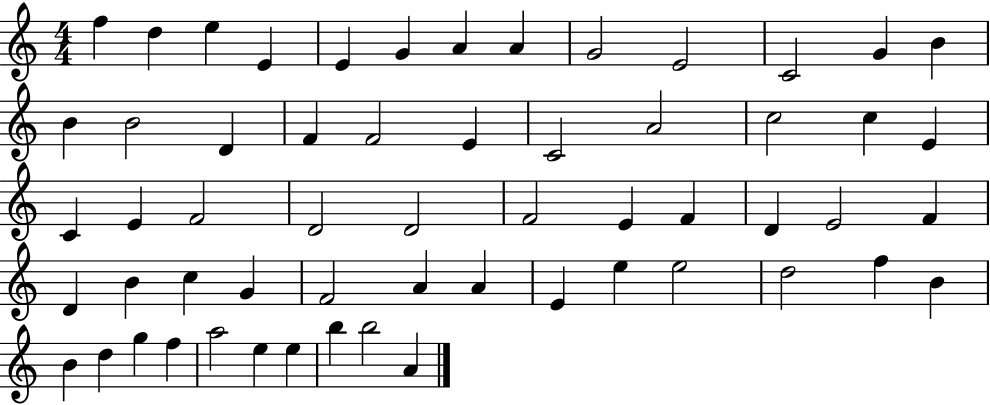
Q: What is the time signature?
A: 4/4